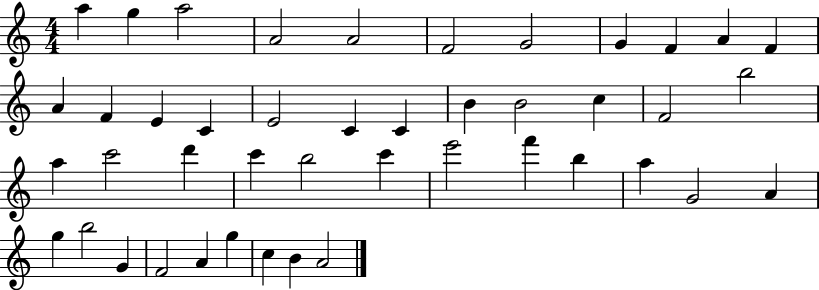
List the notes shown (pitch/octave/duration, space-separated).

A5/q G5/q A5/h A4/h A4/h F4/h G4/h G4/q F4/q A4/q F4/q A4/q F4/q E4/q C4/q E4/h C4/q C4/q B4/q B4/h C5/q F4/h B5/h A5/q C6/h D6/q C6/q B5/h C6/q E6/h F6/q B5/q A5/q G4/h A4/q G5/q B5/h G4/q F4/h A4/q G5/q C5/q B4/q A4/h